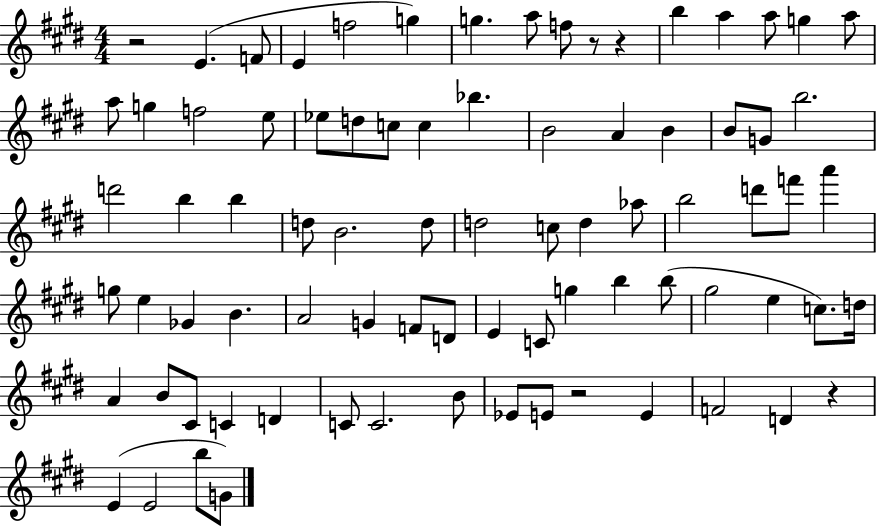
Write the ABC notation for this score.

X:1
T:
M:4/4
L:1/8
K:E
z4 (E3 =F | E2 =f4 =g2) | =g3 a =f z z2 | b2 a2 a =g2 a |
a =g2 =f4 e | _e =d =c =c2 _b3 | B4 A2 B2 | B =G b6 |
=d'4 b2 b2 | =d B6 =d | =d4 =c =d2 _a | b4 =d' =f' a'2 |
=g e2 _G2 B3 | A4 =G2 =F =D | E2 =C =g2 b2 (b | g4 e2 =c3/2) =d/2 |
A2 B C =C2 =D2 | =C =C6 B | _E =E z4 =E2 | =F4 =D2 z2 |
(E2 E4 b =G) |]